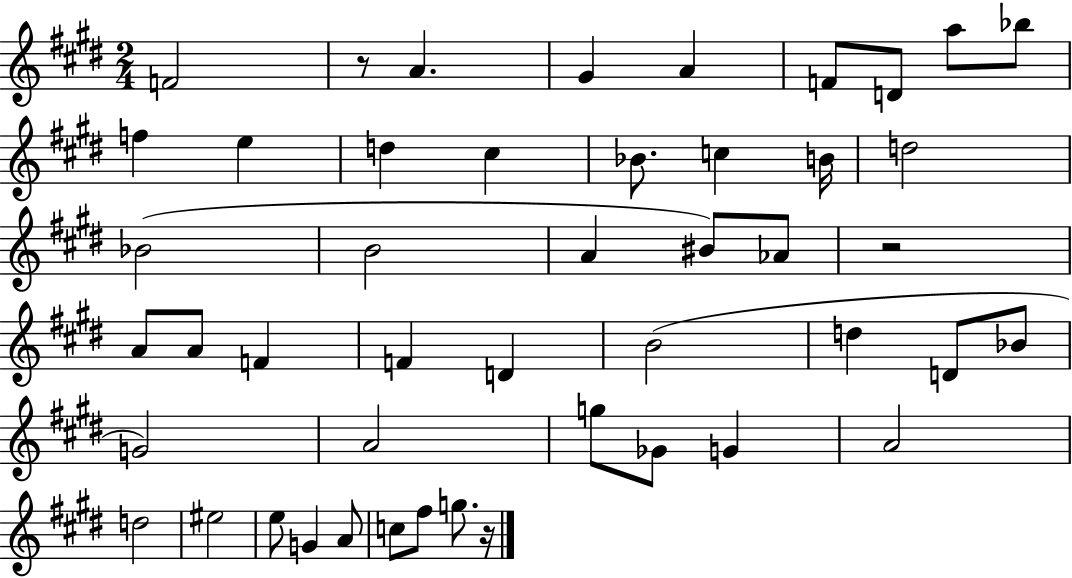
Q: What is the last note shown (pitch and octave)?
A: G5